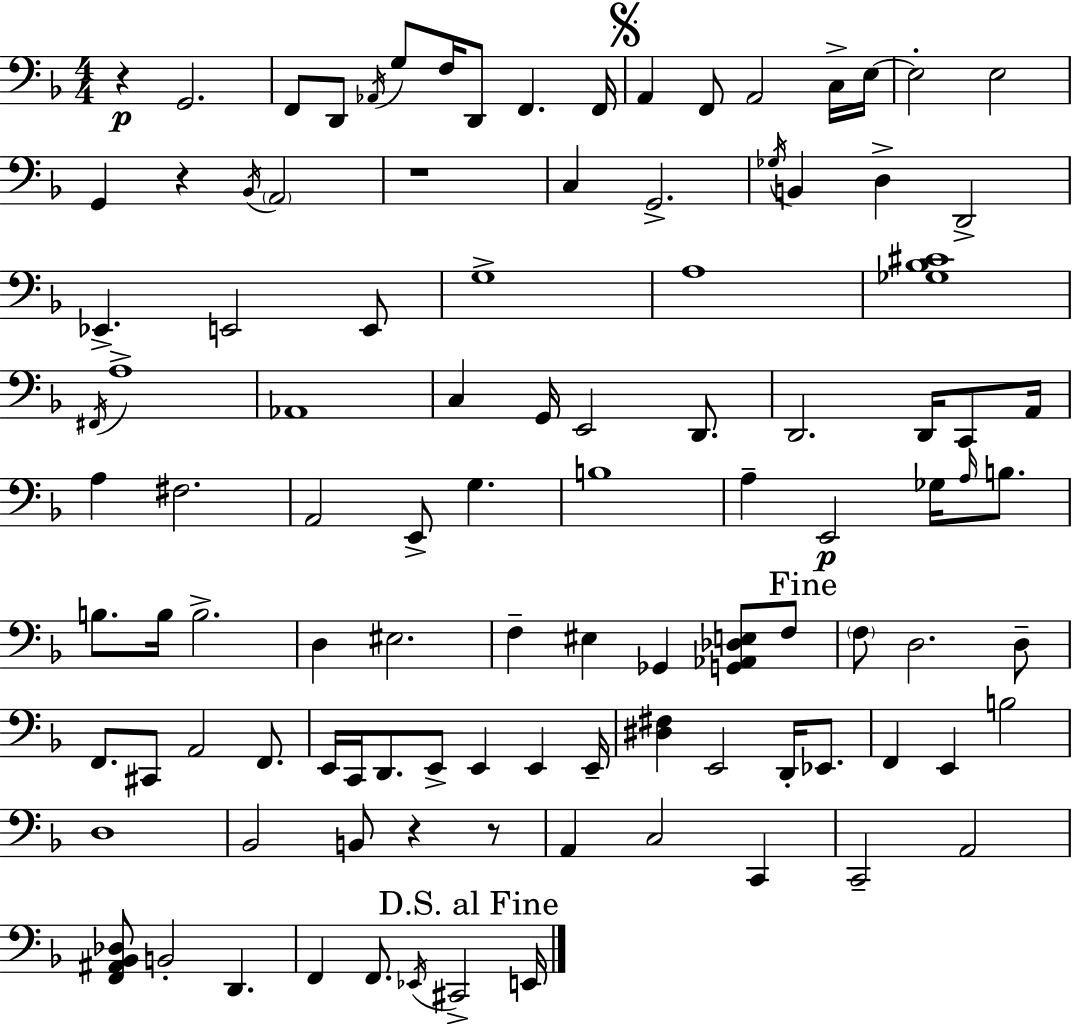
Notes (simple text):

R/q G2/h. F2/e D2/e {Ab2/s} G3/e F3/s D2/e F2/q. F2/s A2/q F2/e A2/h C3/s E3/s E3/h E3/h G2/q R/q {Bb2/s} A2/h R/w C3/q G2/h. {Gb3/s} B2/q D3/q D2/h Eb2/q. E2/h E2/e G3/w A3/w [Gb3,Bb3,C#4]/w {F#2/s} A3/w Ab2/w C3/q G2/s E2/h D2/e. D2/h. D2/s C2/e A2/s A3/q F#3/h. A2/h E2/e G3/q. B3/w A3/q E2/h Gb3/s {A3/s} B3/e. B3/e. B3/s B3/h. D3/q E#3/h. F3/q E#3/q Gb2/q [G2,Ab2,Db3,E3]/e F3/e F3/e D3/h. D3/e F2/e. C#2/e A2/h F2/e. E2/s C2/s D2/e. E2/e E2/q E2/q E2/s [D#3,F#3]/q E2/h D2/s Eb2/e. F2/q E2/q B3/h D3/w Bb2/h B2/e R/q R/e A2/q C3/h C2/q C2/h A2/h [F2,A#2,Bb2,Db3]/e B2/h D2/q. F2/q F2/e. {Eb2/s} C#2/h E2/s